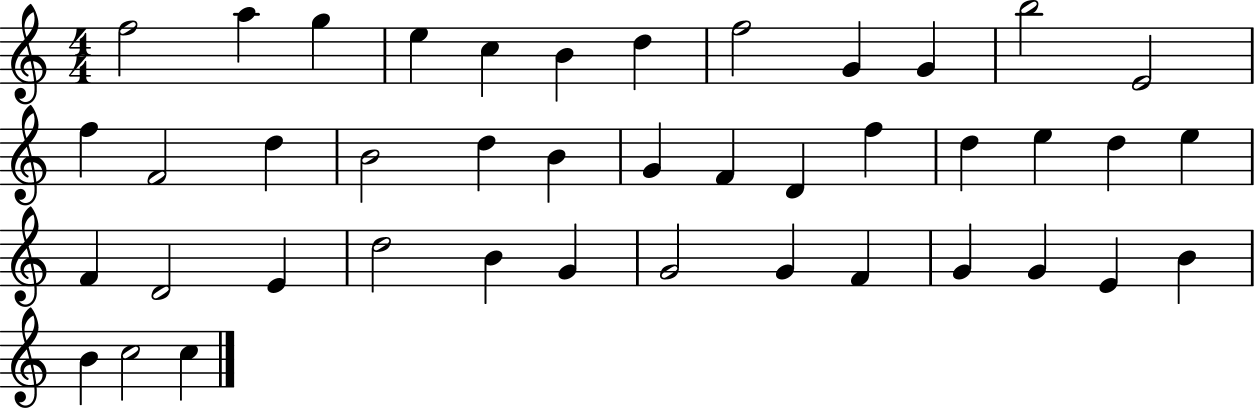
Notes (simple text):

F5/h A5/q G5/q E5/q C5/q B4/q D5/q F5/h G4/q G4/q B5/h E4/h F5/q F4/h D5/q B4/h D5/q B4/q G4/q F4/q D4/q F5/q D5/q E5/q D5/q E5/q F4/q D4/h E4/q D5/h B4/q G4/q G4/h G4/q F4/q G4/q G4/q E4/q B4/q B4/q C5/h C5/q